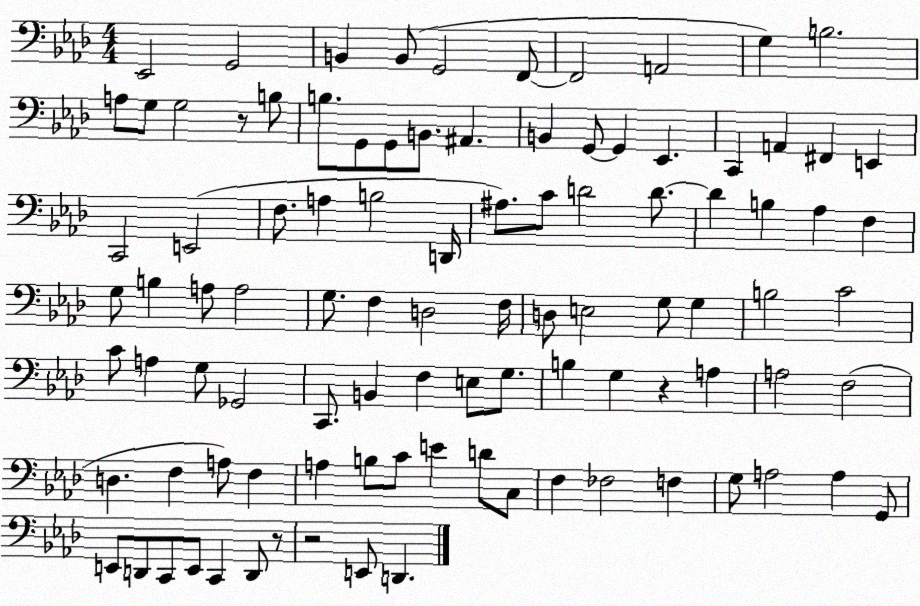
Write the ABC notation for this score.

X:1
T:
M:4/4
L:1/8
K:Ab clef=bass
E,,4 G,,4 | =B,,2 (=B,, G,,4 F,,- | F,,4 =A,,4 | G,2) =B,6 |
=A, G, G,4 z =B, | =B,3/2 G,, G,, =B,,3/2 ^A,,3 | =B,,2 G,,- G,,2 E,,3 | C,,2 =A,,2 ^F,,2 =E,,2 |
C,,4 (=E,,4 | F,3/2 =A,2 =B,4 =D,,/2 | ^A,3/2) C =D4 =D3/2- | =D2 =B,2 A,2 F,2 |
G, =B,2 =A, =A,4 | G,3/2 F,2 =D,4 F,/2 | =D, =E,4 G, G,2 | =B,4 C4 |
C =A,2 G, _G,,4 | C,,3/2 =B,,2 F,2 =E, G,3/2 | =B,2 G,2 z2 =A,2 | =A,4 (F,4 |
=D,3 F,2 =A,) F,2 | =A,2 =B, C =E2 =D C, | F,2 _F,4 =F,2 | G, =A,4 =A,2 G,, |
=E,, =D,, C,, =E,, C,,2 =D,, z | z4 =E,, =D,,3 |]